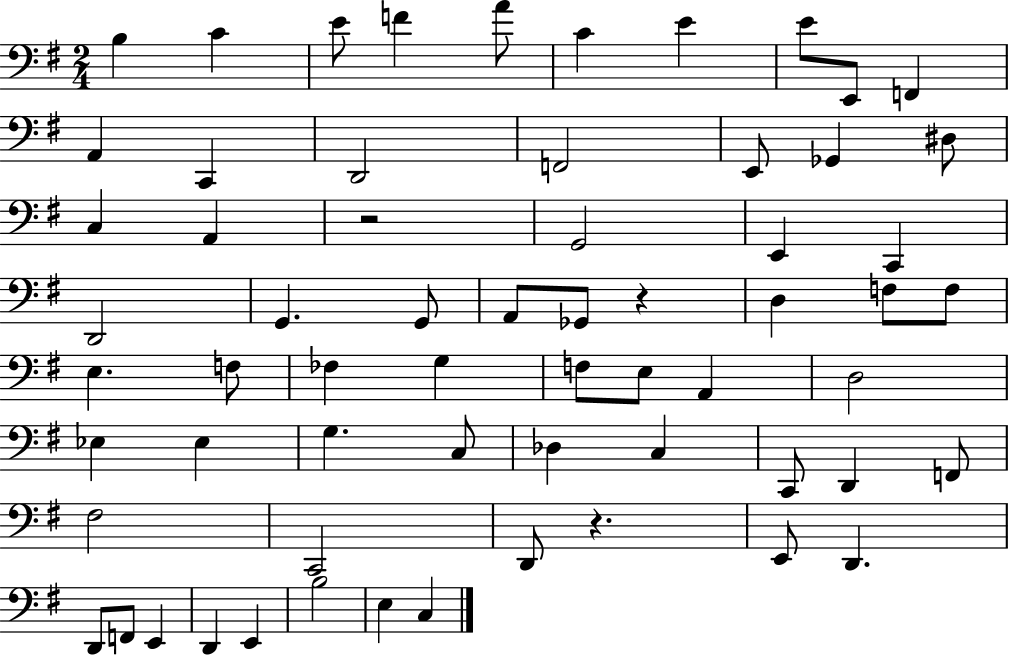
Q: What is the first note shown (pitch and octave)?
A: B3